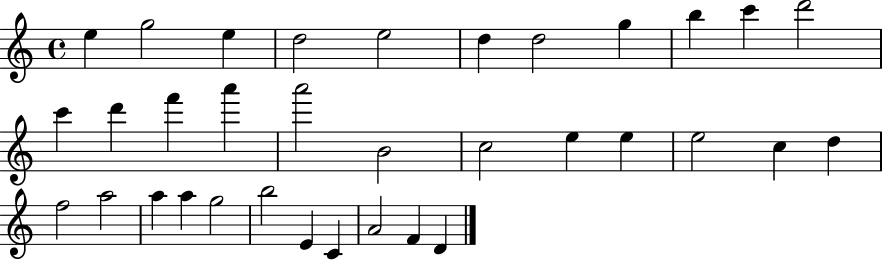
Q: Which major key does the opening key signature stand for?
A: C major